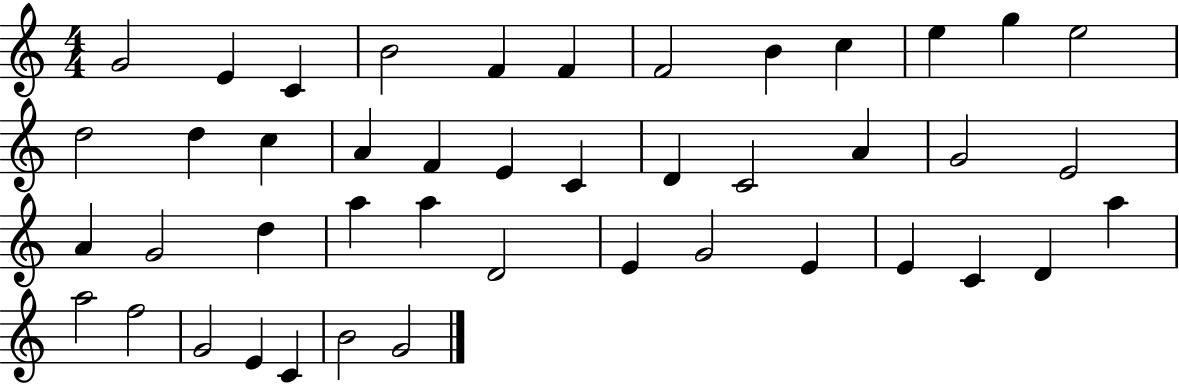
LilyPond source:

{
  \clef treble
  \numericTimeSignature
  \time 4/4
  \key c \major
  g'2 e'4 c'4 | b'2 f'4 f'4 | f'2 b'4 c''4 | e''4 g''4 e''2 | \break d''2 d''4 c''4 | a'4 f'4 e'4 c'4 | d'4 c'2 a'4 | g'2 e'2 | \break a'4 g'2 d''4 | a''4 a''4 d'2 | e'4 g'2 e'4 | e'4 c'4 d'4 a''4 | \break a''2 f''2 | g'2 e'4 c'4 | b'2 g'2 | \bar "|."
}